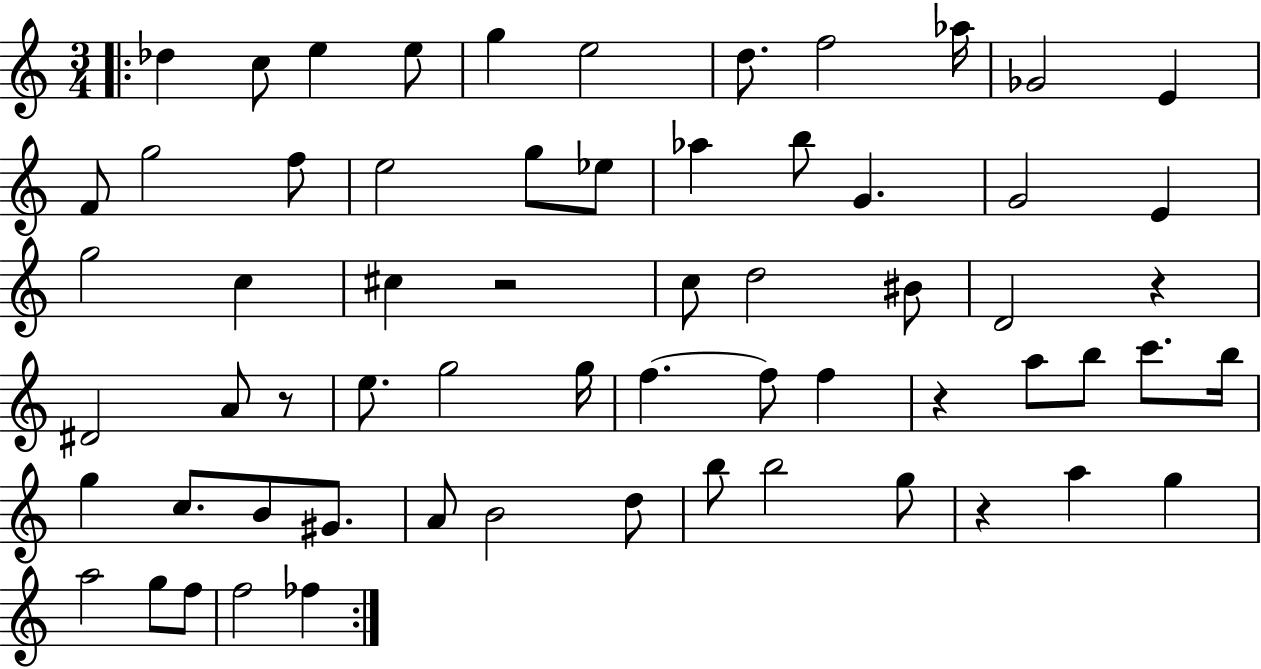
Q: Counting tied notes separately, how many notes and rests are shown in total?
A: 63